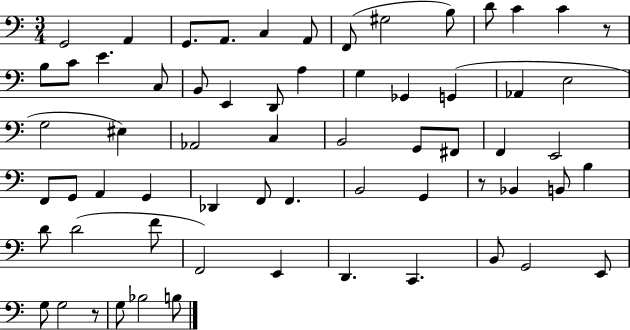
G2/h A2/q G2/e. A2/e. C3/q A2/e F2/e G#3/h B3/e D4/e C4/q C4/q R/e B3/e C4/e E4/q. C3/e B2/e E2/q D2/e A3/q G3/q Gb2/q G2/q Ab2/q E3/h G3/h E#3/q Ab2/h C3/q B2/h G2/e F#2/e F2/q E2/h F2/e G2/e A2/q G2/q Db2/q F2/e F2/q. B2/h G2/q R/e Bb2/q B2/e B3/q D4/e D4/h F4/e F2/h E2/q D2/q. C2/q. B2/e G2/h E2/e G3/e G3/h R/e G3/e Bb3/h B3/e